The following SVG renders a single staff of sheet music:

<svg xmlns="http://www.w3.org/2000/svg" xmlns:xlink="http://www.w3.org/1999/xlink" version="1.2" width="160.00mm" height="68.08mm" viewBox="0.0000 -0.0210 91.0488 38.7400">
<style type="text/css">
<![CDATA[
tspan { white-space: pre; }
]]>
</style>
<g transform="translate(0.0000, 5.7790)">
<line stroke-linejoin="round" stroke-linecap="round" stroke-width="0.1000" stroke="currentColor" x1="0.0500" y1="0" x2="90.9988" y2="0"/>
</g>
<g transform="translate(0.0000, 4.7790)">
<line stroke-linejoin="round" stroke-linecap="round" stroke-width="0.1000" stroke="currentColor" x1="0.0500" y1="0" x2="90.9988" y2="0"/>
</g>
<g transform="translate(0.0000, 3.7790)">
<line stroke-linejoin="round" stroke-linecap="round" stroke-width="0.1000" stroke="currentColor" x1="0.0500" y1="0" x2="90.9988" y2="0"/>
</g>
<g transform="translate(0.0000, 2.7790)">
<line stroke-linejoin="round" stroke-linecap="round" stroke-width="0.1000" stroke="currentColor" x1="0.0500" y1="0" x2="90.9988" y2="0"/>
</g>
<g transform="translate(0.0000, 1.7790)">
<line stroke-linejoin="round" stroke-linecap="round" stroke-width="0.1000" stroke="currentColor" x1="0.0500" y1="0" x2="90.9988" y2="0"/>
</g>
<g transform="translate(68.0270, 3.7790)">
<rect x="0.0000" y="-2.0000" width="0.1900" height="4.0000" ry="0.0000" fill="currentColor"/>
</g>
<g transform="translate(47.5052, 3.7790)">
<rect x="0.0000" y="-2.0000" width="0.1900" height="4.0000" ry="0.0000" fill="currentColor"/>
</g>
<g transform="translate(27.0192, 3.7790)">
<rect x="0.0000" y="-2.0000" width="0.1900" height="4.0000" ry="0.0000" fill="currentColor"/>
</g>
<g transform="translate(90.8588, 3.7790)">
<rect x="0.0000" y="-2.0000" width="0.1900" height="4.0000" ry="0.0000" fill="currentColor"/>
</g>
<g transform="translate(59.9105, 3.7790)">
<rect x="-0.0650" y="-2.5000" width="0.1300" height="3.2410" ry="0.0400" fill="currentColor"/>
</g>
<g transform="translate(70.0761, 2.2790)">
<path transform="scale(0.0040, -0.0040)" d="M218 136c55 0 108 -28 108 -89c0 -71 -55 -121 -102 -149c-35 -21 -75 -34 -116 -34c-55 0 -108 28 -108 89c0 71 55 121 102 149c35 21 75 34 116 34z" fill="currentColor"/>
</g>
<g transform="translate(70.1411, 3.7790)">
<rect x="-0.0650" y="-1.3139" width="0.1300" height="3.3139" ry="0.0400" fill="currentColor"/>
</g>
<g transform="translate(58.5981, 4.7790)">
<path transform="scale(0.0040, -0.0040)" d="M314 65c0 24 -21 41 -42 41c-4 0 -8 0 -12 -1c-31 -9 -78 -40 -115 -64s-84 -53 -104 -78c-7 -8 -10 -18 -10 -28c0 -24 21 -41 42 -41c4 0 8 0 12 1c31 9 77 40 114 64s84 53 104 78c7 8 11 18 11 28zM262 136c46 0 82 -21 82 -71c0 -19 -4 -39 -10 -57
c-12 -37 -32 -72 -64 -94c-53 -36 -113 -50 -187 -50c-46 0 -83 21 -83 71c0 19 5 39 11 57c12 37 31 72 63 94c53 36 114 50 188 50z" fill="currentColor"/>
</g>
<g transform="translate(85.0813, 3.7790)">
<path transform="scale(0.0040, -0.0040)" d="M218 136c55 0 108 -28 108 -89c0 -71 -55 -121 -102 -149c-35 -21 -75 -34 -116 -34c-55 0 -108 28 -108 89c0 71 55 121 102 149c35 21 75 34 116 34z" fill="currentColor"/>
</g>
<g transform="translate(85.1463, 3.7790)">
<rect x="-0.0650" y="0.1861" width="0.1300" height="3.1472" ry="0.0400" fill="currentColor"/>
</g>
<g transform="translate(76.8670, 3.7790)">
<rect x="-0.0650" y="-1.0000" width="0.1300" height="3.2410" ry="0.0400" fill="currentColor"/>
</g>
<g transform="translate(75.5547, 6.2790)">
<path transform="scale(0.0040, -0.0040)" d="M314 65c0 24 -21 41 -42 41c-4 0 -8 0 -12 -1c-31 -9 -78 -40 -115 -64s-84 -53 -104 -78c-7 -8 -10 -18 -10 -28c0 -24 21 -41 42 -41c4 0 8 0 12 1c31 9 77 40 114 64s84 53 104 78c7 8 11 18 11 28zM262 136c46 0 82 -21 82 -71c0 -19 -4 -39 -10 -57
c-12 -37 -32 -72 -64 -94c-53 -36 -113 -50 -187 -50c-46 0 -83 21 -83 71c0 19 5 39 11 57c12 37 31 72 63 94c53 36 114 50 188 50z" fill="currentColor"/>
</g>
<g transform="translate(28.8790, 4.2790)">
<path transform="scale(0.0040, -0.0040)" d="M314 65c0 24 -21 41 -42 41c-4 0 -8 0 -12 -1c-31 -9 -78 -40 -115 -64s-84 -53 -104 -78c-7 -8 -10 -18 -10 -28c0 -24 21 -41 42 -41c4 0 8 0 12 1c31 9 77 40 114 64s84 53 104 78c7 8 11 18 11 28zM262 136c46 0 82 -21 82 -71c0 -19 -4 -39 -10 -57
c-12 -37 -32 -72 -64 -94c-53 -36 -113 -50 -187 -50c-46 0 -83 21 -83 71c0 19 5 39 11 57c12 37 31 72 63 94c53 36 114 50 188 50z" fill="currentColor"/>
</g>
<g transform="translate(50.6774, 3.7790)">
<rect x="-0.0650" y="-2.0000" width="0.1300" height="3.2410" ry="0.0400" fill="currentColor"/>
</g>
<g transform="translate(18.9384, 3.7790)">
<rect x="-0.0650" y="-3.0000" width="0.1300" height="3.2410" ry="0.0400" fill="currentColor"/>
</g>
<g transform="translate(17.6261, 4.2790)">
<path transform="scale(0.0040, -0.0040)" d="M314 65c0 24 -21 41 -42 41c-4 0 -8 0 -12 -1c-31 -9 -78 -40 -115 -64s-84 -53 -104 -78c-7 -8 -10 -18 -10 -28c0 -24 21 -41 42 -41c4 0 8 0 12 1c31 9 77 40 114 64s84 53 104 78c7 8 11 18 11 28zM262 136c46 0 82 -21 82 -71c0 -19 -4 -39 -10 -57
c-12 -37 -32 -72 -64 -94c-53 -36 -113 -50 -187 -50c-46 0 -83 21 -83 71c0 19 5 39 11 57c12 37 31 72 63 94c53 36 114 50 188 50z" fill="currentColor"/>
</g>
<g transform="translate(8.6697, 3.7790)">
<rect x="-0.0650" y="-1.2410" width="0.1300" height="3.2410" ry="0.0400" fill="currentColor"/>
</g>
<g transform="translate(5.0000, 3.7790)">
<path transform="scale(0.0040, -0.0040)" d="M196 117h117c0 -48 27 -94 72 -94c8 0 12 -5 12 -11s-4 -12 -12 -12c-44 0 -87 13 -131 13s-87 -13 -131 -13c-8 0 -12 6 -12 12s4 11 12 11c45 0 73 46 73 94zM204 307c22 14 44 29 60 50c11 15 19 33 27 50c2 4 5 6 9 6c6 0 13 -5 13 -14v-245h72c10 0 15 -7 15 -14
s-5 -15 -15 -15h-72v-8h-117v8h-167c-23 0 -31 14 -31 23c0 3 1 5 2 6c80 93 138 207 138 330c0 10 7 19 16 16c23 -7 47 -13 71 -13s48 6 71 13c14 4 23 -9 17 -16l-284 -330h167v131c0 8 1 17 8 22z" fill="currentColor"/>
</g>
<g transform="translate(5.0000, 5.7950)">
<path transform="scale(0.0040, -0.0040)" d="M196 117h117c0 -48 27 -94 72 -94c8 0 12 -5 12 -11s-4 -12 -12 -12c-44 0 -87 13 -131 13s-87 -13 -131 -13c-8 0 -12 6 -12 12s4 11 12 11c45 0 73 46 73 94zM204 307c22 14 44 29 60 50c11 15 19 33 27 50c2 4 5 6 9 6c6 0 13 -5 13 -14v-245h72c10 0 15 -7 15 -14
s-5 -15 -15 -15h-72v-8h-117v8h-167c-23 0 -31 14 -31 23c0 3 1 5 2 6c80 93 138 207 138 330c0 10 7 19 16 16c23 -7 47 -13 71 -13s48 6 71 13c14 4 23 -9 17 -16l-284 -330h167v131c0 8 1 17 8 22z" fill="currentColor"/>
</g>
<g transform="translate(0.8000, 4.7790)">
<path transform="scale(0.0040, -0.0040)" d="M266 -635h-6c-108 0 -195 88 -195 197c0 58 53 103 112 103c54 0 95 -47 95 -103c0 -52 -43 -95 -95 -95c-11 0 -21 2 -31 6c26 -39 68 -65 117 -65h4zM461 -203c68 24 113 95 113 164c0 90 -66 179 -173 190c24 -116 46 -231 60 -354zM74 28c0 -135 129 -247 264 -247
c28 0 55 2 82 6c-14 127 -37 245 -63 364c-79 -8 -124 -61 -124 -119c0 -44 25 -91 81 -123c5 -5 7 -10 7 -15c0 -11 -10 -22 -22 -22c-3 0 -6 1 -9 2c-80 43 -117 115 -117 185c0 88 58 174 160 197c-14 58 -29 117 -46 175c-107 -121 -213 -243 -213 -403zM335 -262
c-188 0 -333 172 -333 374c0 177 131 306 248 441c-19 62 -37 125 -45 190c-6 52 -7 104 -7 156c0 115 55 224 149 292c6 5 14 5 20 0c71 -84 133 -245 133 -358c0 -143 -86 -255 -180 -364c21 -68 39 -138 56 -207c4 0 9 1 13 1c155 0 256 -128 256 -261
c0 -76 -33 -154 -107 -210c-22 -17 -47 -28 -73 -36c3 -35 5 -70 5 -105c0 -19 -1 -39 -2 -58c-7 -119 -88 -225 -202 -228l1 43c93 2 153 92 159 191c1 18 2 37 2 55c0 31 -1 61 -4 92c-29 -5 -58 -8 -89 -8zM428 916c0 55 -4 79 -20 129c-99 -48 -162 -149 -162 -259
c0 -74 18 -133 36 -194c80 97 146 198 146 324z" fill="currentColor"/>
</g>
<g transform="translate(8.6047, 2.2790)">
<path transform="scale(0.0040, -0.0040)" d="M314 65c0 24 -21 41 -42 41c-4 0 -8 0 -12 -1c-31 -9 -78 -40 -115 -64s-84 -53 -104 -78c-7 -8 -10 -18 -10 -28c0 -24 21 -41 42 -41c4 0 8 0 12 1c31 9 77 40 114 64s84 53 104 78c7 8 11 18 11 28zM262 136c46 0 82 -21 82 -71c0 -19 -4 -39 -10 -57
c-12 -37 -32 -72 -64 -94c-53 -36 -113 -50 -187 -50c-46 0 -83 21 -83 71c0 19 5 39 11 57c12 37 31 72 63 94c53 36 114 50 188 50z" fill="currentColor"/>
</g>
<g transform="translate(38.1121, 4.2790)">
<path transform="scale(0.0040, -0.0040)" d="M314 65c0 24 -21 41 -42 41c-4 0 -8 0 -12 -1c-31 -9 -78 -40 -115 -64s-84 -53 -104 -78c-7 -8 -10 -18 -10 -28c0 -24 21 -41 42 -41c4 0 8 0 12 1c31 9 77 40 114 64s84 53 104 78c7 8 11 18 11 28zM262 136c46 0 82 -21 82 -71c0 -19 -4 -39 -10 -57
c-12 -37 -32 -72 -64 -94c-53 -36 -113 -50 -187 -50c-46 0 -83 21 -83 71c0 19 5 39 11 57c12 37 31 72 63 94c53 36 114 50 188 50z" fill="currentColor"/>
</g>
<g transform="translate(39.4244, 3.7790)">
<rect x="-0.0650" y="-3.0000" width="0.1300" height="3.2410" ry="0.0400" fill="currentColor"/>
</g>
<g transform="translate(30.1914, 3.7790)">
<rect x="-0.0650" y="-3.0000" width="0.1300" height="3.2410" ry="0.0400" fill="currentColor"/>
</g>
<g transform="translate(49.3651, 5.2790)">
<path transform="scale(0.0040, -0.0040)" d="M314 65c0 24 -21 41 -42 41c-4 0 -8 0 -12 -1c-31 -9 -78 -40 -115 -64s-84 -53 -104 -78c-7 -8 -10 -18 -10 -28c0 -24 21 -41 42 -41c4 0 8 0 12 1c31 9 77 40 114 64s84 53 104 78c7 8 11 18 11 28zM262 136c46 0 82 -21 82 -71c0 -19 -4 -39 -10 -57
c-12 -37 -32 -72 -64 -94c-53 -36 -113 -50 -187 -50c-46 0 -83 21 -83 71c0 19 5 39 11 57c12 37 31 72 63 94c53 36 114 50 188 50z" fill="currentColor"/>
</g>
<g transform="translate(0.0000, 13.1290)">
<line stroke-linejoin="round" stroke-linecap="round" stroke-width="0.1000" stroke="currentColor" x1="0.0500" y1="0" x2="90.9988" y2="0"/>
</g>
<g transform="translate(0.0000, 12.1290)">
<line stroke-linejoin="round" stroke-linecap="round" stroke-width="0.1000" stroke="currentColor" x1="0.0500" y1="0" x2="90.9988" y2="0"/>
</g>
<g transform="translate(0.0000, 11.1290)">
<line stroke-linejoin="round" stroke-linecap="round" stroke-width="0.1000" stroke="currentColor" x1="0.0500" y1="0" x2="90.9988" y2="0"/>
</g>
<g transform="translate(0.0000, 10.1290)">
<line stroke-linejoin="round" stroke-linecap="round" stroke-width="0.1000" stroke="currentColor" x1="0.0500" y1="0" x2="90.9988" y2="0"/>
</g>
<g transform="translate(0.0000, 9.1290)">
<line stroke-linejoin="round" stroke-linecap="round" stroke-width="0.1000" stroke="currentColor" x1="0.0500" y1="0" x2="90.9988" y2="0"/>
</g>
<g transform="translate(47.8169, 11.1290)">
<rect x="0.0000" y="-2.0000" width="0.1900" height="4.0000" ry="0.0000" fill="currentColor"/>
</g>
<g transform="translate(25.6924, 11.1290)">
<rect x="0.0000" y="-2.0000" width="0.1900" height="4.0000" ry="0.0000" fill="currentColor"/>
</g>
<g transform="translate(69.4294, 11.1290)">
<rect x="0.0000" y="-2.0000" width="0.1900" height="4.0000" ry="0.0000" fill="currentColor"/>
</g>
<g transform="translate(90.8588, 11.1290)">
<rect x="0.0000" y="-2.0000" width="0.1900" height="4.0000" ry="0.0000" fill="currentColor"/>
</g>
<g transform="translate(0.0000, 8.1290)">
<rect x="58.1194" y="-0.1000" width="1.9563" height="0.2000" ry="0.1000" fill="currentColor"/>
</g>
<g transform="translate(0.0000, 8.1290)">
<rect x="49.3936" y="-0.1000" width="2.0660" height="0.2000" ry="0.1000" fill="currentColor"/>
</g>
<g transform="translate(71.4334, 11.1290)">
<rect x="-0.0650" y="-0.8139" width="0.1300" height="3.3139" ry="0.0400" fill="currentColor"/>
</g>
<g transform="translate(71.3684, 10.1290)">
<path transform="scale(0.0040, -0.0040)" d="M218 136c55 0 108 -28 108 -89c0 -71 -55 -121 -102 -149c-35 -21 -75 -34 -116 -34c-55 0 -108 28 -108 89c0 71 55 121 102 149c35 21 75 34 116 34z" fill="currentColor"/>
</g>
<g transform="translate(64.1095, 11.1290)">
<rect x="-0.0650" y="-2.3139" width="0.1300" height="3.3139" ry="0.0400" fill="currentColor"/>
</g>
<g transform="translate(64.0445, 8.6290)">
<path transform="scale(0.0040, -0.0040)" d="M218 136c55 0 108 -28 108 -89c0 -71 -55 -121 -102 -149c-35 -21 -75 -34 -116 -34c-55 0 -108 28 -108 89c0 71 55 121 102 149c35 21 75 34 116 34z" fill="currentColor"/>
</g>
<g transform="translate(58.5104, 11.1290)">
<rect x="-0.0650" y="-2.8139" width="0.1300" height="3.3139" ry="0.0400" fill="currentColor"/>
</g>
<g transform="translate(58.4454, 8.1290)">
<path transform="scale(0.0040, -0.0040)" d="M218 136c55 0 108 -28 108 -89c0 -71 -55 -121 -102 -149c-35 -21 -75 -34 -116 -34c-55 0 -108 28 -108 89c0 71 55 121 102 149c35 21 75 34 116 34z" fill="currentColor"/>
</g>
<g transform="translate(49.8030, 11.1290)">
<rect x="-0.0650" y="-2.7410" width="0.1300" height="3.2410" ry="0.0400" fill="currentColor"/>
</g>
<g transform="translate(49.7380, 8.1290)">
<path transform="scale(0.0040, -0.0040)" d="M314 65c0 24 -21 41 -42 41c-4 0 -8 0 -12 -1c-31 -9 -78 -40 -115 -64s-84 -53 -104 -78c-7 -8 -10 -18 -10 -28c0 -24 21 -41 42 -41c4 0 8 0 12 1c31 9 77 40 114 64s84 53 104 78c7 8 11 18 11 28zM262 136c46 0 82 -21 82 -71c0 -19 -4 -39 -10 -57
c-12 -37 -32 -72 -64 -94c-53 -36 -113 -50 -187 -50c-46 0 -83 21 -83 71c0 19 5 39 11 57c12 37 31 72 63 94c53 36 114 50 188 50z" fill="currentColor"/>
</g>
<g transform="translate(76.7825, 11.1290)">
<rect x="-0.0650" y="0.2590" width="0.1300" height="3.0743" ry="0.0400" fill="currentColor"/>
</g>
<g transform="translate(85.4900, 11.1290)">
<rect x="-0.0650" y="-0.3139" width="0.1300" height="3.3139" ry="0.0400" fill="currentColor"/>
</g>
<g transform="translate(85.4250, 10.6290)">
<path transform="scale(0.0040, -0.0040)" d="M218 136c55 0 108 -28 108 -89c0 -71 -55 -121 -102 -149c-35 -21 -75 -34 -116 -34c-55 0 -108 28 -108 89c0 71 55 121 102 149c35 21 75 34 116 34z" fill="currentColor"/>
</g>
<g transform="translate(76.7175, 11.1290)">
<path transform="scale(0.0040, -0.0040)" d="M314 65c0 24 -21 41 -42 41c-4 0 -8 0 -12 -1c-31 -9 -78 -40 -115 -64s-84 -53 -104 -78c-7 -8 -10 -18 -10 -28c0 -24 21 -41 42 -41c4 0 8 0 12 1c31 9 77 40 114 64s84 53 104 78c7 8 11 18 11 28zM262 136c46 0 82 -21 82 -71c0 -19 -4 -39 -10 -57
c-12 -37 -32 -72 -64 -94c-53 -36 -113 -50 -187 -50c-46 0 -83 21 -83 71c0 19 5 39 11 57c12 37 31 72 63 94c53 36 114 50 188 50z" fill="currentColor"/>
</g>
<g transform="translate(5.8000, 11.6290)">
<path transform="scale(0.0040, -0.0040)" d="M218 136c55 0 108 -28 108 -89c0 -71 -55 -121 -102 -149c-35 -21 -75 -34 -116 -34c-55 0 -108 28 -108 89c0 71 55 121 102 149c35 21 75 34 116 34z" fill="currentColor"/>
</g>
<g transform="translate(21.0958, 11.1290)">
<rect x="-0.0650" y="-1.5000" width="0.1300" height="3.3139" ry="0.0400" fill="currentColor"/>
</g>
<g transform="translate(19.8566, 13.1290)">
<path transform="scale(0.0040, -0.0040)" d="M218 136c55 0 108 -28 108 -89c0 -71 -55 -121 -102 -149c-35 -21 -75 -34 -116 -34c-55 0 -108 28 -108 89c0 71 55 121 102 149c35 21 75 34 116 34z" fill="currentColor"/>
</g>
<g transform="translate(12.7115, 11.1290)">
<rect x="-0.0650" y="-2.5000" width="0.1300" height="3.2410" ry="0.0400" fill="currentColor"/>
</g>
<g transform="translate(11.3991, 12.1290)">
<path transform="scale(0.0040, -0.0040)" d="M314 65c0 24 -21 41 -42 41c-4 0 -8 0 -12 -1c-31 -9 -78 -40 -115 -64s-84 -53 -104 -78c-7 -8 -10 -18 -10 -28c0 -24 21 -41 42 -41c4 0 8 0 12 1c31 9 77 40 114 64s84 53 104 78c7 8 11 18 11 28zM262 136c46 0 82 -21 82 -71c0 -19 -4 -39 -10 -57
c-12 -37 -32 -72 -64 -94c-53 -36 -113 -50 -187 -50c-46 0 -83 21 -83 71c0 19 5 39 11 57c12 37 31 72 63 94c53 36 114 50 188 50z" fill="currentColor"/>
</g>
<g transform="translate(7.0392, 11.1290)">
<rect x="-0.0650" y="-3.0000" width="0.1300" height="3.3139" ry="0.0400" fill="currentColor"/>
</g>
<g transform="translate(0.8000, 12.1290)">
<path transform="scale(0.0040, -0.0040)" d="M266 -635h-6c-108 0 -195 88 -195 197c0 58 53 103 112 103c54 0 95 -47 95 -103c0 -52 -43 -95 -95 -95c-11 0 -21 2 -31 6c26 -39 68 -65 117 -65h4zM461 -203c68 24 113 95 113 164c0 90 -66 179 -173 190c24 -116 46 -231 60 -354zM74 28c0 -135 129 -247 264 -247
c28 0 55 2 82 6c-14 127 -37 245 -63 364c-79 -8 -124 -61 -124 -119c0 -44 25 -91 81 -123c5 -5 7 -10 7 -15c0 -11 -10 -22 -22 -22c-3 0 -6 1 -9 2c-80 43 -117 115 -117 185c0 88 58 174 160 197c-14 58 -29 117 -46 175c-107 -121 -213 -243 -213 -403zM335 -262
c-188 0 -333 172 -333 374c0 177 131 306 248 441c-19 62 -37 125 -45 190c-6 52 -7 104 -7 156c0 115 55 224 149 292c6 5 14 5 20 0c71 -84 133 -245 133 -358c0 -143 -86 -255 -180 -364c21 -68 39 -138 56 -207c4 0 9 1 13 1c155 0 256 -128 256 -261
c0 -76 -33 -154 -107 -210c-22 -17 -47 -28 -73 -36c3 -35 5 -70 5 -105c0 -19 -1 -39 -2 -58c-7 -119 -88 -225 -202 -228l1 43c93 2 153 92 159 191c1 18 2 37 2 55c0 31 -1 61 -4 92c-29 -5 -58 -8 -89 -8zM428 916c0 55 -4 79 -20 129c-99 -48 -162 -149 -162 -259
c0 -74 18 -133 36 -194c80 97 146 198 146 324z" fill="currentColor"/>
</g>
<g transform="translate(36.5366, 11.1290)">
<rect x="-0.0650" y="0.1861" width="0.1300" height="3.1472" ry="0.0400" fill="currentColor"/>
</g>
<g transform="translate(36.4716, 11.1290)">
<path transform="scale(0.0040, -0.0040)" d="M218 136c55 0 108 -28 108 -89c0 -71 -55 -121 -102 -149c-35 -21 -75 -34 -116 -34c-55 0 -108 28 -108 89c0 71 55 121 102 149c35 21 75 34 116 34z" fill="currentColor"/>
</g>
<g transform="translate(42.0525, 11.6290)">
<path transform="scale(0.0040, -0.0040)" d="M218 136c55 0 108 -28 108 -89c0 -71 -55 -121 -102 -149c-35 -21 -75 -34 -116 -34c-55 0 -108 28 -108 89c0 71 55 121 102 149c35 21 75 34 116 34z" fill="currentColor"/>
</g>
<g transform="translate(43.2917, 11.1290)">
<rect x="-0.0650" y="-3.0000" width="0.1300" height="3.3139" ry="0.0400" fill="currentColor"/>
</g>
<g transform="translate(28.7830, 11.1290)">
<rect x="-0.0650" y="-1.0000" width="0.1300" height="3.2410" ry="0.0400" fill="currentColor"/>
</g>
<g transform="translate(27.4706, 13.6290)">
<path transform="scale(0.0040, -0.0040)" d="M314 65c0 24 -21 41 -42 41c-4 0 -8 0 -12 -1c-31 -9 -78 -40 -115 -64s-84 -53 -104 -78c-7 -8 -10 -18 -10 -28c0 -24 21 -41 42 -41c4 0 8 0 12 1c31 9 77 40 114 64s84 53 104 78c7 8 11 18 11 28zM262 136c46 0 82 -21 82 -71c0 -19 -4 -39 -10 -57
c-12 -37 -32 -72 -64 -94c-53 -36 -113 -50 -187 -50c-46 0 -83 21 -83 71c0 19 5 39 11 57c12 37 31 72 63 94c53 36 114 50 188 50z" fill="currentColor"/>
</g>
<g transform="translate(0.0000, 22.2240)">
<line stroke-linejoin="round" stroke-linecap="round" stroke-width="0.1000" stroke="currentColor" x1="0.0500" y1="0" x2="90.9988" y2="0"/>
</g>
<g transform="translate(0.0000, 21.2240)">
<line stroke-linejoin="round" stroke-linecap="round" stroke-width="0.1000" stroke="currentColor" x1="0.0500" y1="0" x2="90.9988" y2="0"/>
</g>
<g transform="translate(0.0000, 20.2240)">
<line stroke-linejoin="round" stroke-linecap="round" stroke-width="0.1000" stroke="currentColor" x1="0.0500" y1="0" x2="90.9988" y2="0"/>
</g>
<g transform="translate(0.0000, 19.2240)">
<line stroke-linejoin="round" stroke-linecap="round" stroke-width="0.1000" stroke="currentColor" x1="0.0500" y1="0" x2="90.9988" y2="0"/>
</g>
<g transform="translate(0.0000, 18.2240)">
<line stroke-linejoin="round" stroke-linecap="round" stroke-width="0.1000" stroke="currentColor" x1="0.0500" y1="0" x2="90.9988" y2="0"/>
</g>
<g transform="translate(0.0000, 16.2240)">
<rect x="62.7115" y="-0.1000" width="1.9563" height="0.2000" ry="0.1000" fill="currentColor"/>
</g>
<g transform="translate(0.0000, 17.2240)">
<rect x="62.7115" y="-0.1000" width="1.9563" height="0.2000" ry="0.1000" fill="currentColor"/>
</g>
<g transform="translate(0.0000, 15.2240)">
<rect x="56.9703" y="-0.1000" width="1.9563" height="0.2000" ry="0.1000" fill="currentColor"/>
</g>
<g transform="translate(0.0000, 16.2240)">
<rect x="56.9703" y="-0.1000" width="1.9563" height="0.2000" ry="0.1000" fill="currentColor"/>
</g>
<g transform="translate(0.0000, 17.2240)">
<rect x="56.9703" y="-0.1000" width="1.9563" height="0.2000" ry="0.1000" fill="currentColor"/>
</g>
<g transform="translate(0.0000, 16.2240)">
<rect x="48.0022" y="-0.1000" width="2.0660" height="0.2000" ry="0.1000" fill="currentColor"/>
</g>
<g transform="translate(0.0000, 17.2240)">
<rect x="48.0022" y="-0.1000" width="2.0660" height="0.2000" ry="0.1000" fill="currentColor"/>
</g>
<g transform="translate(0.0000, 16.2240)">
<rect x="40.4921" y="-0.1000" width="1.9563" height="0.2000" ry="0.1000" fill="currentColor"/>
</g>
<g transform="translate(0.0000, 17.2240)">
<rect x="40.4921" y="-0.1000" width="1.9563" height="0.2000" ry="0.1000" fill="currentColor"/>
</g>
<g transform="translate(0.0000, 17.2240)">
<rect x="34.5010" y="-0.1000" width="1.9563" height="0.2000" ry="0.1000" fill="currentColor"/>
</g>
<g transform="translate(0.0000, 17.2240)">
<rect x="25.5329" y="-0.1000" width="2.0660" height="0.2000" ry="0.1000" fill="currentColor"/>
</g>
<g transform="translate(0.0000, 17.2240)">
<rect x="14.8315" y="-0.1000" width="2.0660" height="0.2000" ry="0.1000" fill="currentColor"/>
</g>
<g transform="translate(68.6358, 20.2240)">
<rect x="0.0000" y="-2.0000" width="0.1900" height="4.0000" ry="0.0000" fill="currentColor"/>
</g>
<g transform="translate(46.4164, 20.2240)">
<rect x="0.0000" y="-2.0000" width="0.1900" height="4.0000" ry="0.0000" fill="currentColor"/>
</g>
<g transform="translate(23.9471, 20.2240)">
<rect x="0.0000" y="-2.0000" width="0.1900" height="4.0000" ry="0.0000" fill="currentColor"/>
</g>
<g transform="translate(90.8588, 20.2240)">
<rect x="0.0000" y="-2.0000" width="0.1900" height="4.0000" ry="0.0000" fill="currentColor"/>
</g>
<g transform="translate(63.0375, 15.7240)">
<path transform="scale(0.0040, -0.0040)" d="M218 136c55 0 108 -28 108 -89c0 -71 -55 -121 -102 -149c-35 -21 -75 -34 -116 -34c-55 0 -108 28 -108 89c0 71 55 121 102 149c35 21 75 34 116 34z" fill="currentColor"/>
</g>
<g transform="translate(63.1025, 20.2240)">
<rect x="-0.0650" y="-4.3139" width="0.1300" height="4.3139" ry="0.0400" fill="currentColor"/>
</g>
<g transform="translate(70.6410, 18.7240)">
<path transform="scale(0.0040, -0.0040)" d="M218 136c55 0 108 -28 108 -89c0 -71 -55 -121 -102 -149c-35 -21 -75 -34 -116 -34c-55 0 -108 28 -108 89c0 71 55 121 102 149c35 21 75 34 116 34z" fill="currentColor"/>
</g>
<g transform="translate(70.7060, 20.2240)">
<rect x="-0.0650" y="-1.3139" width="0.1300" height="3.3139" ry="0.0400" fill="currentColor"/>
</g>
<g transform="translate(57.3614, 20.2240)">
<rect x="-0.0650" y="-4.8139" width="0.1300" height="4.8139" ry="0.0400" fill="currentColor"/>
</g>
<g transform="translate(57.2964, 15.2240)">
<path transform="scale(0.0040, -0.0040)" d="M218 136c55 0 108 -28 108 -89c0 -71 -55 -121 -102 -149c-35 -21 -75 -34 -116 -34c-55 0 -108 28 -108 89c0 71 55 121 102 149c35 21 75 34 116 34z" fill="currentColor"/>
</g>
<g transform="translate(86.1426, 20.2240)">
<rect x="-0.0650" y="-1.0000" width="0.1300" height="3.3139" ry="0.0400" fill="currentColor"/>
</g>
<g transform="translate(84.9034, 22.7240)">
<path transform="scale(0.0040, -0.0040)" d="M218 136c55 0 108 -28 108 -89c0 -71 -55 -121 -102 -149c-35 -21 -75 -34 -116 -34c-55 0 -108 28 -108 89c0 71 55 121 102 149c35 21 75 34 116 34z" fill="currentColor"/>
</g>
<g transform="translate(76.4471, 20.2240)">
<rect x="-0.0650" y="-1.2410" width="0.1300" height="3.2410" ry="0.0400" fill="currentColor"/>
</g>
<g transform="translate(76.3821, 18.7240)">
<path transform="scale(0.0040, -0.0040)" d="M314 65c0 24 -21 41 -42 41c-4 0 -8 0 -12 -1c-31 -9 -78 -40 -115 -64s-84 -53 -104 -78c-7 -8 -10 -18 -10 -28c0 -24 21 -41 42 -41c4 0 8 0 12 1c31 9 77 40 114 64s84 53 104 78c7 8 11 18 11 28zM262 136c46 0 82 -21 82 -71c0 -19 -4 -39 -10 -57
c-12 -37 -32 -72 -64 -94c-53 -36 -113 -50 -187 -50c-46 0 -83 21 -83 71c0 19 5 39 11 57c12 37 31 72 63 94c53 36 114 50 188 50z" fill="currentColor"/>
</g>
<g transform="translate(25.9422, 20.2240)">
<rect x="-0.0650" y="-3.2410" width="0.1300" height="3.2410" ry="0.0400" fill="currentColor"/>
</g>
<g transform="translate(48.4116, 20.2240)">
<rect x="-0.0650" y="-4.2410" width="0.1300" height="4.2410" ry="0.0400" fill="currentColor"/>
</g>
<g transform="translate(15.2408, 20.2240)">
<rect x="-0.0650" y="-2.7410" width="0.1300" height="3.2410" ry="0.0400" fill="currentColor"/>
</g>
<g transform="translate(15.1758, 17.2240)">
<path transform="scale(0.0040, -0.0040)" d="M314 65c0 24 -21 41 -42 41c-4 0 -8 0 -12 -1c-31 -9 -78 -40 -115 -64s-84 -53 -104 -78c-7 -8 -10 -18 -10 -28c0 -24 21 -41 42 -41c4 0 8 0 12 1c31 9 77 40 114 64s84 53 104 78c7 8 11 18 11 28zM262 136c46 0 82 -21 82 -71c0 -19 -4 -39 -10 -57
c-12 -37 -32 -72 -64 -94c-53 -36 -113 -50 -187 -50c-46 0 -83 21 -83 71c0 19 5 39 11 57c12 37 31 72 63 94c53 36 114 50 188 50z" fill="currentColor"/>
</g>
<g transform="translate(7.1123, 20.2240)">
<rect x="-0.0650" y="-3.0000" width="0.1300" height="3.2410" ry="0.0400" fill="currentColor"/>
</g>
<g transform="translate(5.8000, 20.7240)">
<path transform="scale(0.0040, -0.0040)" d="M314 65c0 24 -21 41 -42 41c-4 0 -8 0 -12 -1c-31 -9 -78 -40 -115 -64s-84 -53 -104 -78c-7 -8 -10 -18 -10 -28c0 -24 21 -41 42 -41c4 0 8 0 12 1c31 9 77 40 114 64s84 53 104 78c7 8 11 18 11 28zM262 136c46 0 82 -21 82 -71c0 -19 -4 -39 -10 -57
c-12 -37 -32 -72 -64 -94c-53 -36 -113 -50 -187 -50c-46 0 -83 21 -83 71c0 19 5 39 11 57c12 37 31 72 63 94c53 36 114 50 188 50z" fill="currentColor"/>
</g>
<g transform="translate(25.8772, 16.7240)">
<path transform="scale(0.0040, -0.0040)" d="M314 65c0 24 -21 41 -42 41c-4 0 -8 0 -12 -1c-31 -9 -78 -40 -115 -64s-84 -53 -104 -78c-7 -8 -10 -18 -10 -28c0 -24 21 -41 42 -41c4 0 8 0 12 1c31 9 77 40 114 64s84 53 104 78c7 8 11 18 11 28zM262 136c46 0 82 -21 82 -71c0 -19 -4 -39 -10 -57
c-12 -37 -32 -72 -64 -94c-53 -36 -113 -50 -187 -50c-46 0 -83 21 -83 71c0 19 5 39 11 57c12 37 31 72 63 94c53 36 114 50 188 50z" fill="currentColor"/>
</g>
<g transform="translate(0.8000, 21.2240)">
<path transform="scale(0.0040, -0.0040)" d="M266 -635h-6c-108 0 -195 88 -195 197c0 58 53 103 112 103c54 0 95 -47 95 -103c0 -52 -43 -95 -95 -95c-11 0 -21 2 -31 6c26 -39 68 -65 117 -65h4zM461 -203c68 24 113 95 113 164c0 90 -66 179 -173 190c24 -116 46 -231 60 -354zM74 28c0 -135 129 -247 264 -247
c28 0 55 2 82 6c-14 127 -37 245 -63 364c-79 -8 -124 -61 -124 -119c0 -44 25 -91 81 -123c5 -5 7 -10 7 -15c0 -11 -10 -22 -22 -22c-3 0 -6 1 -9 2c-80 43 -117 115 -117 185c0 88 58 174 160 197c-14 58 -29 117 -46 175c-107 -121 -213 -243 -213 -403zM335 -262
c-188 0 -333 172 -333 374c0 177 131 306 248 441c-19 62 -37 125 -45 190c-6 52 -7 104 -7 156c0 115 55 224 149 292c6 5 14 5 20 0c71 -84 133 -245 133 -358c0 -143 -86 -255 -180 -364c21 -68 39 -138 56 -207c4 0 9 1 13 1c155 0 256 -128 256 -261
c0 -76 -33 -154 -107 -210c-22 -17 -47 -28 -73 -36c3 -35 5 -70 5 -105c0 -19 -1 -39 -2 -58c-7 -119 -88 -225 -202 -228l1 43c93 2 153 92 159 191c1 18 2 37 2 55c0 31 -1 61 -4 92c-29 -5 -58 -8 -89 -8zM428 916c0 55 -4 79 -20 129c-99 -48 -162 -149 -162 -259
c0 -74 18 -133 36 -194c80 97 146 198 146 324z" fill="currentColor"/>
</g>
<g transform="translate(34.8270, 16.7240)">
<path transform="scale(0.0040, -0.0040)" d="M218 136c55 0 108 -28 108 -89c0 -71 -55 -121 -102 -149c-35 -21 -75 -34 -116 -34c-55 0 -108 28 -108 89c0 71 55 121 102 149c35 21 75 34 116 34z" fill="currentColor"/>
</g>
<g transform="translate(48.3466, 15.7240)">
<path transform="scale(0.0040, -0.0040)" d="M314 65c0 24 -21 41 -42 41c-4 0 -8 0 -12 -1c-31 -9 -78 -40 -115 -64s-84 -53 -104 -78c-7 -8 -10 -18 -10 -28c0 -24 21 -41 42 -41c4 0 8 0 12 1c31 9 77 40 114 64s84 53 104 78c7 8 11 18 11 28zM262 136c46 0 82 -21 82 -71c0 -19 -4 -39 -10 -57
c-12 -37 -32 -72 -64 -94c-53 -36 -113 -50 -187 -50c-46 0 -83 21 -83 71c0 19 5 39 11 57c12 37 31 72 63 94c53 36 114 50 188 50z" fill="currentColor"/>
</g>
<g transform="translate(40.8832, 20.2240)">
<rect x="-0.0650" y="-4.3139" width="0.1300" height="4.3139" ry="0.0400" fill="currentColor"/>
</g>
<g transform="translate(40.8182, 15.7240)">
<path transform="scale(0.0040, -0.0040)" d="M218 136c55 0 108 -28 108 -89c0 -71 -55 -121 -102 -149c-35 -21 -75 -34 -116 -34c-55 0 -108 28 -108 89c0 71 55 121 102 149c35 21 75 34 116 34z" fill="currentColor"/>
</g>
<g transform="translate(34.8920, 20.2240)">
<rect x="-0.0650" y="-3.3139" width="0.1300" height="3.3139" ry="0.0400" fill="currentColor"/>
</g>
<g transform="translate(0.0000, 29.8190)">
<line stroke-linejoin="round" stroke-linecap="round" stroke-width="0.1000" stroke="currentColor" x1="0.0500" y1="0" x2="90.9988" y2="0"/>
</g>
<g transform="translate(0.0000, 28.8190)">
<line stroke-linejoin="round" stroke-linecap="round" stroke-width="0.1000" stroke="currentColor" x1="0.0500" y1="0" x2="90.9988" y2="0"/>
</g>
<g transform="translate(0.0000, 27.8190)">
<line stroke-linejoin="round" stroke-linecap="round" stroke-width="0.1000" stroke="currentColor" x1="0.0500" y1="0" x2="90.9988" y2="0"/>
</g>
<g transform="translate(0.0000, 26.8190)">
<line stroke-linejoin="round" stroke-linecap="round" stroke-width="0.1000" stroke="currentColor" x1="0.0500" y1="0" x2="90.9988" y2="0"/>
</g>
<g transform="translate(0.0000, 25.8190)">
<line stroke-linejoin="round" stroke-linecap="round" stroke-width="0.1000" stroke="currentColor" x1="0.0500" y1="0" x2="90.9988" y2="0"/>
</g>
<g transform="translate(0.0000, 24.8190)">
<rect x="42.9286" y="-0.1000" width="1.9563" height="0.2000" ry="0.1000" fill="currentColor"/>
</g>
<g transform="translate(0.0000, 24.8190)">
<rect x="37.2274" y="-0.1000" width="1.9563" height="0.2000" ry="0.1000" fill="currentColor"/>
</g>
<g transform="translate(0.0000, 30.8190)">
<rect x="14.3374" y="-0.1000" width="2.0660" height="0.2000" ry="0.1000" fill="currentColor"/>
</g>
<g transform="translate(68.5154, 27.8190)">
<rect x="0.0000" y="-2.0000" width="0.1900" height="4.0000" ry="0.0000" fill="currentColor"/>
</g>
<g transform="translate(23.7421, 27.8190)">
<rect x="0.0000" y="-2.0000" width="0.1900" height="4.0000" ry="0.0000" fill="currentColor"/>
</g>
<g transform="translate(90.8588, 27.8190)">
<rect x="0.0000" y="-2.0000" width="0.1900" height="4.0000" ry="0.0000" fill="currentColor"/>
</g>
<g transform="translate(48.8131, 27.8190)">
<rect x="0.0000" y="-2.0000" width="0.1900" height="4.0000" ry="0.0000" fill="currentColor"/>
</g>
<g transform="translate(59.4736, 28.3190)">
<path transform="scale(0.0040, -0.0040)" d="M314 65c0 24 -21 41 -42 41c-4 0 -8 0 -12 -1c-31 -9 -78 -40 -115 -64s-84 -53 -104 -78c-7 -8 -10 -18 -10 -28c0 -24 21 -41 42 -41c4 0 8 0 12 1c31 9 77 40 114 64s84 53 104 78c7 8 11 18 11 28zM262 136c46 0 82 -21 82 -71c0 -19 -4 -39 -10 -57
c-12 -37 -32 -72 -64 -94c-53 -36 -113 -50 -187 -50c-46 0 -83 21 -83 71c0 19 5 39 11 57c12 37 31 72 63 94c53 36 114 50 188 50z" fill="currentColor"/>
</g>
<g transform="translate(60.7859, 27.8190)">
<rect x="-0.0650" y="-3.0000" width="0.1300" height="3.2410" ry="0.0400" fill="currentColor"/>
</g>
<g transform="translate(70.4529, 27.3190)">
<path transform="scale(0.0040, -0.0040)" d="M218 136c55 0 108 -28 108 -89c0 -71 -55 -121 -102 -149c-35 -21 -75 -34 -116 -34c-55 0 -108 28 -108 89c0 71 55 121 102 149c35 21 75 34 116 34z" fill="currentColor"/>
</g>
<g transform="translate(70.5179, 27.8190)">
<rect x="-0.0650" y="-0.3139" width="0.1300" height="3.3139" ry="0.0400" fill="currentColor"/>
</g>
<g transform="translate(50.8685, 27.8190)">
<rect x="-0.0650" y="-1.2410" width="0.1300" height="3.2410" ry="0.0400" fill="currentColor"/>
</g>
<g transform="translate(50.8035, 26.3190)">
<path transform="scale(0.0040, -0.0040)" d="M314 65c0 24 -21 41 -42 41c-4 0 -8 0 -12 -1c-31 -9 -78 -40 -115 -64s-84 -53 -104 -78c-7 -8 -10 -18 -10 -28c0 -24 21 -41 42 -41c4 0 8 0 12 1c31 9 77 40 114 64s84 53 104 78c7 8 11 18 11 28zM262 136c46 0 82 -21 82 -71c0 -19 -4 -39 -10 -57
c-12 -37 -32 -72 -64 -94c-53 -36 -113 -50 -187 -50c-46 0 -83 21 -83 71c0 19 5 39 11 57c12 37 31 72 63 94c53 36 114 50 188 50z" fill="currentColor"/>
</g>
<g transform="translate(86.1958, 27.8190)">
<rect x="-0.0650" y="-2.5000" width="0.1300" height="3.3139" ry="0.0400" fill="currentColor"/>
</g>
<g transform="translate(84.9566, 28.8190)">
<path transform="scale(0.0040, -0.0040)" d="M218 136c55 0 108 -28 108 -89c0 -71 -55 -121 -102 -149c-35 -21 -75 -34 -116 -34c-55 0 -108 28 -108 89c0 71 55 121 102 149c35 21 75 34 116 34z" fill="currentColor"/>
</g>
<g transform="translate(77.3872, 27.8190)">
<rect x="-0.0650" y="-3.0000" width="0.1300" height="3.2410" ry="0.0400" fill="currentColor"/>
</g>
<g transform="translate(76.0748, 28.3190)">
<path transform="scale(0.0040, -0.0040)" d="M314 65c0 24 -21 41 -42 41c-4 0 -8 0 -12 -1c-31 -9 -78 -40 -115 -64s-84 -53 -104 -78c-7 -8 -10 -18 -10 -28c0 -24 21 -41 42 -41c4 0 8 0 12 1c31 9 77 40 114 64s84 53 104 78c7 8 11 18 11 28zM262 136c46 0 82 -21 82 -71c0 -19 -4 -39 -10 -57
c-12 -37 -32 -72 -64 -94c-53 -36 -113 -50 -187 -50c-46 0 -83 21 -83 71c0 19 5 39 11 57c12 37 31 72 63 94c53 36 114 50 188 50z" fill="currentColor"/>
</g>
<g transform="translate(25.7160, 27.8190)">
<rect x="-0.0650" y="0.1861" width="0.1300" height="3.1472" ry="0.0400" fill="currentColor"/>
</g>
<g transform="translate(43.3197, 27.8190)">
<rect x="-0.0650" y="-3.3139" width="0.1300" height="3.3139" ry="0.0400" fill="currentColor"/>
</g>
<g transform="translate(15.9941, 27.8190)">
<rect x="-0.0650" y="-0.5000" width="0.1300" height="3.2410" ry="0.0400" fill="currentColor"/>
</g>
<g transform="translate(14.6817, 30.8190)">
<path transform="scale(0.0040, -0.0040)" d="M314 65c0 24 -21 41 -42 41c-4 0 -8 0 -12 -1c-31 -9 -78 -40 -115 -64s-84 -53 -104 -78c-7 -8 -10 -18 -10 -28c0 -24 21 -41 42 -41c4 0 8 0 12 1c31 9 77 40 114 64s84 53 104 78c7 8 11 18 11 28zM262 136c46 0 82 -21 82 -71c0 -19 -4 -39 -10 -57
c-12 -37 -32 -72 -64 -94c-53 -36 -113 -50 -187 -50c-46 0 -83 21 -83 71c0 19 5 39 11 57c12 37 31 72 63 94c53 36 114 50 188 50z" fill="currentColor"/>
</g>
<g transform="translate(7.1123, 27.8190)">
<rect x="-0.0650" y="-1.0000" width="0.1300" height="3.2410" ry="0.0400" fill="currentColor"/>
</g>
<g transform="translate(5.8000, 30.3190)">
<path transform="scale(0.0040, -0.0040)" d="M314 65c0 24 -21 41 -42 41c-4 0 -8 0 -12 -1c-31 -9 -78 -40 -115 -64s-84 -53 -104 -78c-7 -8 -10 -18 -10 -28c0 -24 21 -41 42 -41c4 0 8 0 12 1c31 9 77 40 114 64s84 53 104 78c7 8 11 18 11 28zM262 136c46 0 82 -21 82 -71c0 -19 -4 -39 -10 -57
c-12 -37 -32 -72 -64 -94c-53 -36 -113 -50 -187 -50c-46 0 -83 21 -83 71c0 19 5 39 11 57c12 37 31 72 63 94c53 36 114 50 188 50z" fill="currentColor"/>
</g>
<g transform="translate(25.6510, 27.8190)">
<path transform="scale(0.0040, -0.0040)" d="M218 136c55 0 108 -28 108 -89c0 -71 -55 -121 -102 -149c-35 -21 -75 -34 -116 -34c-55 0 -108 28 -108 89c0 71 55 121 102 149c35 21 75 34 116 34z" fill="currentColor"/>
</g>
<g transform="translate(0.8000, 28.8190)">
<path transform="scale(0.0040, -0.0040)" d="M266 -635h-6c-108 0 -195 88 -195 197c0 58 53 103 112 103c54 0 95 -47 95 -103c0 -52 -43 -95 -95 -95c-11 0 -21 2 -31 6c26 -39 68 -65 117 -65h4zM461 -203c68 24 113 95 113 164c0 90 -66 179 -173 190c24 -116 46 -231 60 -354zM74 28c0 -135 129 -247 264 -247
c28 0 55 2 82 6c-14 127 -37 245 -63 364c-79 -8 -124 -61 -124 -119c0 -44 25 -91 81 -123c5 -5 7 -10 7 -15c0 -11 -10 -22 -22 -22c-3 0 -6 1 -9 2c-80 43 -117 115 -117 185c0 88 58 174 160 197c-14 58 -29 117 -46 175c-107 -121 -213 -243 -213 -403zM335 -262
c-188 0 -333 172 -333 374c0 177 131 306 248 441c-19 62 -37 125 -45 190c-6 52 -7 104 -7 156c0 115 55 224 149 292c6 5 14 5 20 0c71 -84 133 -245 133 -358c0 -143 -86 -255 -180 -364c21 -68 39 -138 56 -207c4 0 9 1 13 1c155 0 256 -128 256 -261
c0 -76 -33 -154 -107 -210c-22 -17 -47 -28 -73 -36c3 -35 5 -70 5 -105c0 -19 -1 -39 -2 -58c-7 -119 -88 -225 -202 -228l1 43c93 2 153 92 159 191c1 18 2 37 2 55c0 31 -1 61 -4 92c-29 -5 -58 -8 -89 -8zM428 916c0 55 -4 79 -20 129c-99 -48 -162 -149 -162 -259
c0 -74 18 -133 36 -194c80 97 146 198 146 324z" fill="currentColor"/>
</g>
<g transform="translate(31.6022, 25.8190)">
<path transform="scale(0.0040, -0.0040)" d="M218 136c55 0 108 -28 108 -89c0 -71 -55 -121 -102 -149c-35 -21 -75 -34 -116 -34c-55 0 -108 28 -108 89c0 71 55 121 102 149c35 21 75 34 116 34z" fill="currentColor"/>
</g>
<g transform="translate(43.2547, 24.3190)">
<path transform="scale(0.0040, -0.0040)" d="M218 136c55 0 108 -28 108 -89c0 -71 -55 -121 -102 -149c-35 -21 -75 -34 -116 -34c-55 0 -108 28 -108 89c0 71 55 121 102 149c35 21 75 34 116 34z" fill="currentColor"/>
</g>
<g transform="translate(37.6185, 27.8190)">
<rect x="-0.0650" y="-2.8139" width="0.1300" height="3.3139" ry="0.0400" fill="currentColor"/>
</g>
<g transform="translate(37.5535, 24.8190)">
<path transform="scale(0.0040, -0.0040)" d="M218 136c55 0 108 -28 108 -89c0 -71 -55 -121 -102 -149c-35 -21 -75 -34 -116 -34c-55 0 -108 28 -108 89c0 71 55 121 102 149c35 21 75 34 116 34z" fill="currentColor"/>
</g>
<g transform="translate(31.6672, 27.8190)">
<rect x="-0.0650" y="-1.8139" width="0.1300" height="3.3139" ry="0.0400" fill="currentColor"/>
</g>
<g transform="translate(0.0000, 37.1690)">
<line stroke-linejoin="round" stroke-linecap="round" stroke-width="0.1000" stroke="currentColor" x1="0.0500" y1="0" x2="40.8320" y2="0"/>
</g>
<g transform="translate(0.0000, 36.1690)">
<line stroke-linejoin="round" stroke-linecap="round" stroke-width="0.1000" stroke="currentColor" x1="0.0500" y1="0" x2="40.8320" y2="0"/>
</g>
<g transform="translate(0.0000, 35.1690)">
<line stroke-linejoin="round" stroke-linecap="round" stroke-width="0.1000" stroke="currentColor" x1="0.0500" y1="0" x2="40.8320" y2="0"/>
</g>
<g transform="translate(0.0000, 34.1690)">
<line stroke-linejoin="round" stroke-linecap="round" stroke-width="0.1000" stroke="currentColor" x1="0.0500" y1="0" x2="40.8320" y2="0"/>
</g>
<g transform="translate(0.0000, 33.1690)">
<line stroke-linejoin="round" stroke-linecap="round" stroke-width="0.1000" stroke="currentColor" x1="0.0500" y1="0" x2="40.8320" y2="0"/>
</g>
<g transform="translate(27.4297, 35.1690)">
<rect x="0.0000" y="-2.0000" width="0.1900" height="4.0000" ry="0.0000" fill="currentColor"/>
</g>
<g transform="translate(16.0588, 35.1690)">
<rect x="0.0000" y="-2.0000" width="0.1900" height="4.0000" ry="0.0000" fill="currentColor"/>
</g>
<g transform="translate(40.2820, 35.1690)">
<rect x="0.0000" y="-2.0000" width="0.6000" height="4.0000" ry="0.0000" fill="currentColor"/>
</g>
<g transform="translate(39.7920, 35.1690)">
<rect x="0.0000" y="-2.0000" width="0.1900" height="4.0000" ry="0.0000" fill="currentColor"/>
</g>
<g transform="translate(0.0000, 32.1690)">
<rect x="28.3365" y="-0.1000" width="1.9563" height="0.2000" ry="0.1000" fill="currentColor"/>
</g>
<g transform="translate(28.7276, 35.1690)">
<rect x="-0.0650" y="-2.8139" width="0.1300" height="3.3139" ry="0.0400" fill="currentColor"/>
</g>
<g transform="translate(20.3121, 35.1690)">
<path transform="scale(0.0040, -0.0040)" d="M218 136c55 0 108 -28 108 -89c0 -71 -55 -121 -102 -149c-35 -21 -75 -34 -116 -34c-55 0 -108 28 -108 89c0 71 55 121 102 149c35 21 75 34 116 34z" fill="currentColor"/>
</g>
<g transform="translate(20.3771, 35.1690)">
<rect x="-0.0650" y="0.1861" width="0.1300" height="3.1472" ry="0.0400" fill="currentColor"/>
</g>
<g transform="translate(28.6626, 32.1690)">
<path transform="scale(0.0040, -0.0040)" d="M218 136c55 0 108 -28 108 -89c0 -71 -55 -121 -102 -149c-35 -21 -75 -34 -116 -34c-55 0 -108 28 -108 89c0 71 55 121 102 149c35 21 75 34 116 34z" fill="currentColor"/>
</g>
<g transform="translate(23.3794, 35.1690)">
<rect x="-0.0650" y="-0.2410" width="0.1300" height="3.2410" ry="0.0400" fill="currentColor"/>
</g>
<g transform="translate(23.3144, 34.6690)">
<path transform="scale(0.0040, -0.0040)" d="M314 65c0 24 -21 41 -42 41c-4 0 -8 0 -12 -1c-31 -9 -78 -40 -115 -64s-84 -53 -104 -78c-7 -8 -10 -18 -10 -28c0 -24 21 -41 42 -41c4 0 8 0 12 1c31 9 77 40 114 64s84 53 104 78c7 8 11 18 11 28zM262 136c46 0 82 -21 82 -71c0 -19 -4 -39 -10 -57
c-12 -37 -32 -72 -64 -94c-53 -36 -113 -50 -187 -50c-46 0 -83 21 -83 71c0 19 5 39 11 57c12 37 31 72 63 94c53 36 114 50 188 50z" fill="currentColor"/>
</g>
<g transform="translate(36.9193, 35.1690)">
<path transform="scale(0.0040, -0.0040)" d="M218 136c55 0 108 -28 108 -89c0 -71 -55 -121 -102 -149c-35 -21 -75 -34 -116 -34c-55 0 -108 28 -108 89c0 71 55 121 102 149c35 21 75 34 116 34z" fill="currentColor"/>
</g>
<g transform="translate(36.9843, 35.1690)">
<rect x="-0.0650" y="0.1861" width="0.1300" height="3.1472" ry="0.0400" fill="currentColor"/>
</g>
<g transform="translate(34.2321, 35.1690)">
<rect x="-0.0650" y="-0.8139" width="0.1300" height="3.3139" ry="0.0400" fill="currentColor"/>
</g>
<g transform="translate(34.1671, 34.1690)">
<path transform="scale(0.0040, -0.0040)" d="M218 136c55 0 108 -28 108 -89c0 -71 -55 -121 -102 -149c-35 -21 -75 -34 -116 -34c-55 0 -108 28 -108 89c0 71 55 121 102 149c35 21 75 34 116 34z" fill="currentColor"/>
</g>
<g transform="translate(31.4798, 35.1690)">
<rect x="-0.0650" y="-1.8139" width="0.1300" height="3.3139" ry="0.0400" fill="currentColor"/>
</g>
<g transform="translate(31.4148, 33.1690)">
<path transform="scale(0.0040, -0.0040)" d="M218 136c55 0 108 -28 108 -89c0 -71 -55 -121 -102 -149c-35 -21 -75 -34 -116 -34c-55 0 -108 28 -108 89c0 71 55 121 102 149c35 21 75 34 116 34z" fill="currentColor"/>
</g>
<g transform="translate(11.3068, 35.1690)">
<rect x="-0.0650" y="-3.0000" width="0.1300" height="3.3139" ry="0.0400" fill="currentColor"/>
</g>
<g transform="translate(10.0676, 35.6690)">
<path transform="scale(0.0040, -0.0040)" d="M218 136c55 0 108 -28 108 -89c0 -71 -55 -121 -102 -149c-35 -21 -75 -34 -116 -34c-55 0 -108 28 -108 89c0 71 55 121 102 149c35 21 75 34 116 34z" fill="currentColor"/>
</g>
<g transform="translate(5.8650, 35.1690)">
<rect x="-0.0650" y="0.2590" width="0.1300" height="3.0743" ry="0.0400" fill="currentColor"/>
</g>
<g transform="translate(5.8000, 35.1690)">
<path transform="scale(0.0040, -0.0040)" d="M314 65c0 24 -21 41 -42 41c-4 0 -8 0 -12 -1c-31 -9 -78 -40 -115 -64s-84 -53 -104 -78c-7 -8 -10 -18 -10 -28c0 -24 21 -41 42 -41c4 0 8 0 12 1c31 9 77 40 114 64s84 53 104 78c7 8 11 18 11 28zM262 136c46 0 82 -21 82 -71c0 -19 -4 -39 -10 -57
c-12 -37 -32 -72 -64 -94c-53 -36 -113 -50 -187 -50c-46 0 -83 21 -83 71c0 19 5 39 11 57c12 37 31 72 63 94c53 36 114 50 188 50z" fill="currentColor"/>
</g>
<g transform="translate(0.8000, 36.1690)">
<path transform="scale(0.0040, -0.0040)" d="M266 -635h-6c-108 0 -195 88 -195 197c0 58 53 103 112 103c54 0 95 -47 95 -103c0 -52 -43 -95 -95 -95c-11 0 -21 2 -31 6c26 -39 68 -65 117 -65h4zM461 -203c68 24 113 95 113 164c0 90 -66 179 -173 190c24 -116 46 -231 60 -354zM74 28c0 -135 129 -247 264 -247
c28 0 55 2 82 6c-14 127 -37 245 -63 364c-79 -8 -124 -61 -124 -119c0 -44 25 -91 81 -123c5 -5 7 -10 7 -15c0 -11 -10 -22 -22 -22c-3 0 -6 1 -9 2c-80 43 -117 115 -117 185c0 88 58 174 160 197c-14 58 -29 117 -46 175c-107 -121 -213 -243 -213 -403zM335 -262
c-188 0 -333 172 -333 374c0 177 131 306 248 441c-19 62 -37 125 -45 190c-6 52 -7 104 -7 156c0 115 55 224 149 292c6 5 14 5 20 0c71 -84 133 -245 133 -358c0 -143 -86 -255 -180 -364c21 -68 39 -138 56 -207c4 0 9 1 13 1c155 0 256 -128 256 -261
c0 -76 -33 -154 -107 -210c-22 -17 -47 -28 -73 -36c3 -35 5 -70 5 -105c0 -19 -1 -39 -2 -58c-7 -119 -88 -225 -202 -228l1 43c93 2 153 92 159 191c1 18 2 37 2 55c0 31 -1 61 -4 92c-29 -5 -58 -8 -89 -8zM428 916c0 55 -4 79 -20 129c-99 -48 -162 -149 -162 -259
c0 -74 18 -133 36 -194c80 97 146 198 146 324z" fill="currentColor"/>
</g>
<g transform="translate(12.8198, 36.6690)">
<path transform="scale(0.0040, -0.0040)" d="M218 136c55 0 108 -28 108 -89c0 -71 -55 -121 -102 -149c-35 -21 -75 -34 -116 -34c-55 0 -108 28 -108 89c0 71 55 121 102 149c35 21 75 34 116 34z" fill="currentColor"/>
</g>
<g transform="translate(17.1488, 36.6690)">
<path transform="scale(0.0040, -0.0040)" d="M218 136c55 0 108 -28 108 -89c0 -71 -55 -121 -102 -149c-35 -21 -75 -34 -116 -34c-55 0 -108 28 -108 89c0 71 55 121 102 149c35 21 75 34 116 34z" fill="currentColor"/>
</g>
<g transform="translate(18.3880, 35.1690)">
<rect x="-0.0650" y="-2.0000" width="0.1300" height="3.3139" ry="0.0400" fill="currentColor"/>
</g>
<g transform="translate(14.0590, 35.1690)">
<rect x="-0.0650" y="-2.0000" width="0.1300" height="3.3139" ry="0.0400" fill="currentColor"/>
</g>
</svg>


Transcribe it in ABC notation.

X:1
T:
M:4/4
L:1/8
K:C
e4 A4 | A4 A4 | F4 G4 | e2 D4 B2 |
A2 G4 E2 | D4 B2 A2 | a4 a2 g2 | d2 B4 c2 |
A4 a4 | b4 b2 d'2 | d'4 e'2 d'2 | e2 e4 D2 |
D4 C4 | B2 f2 a2 b2 | e4 A4 | c2 A4 G2 |
B4 A2 F2 | F2 B2 c4 | a2 f2 d2 B2 |]